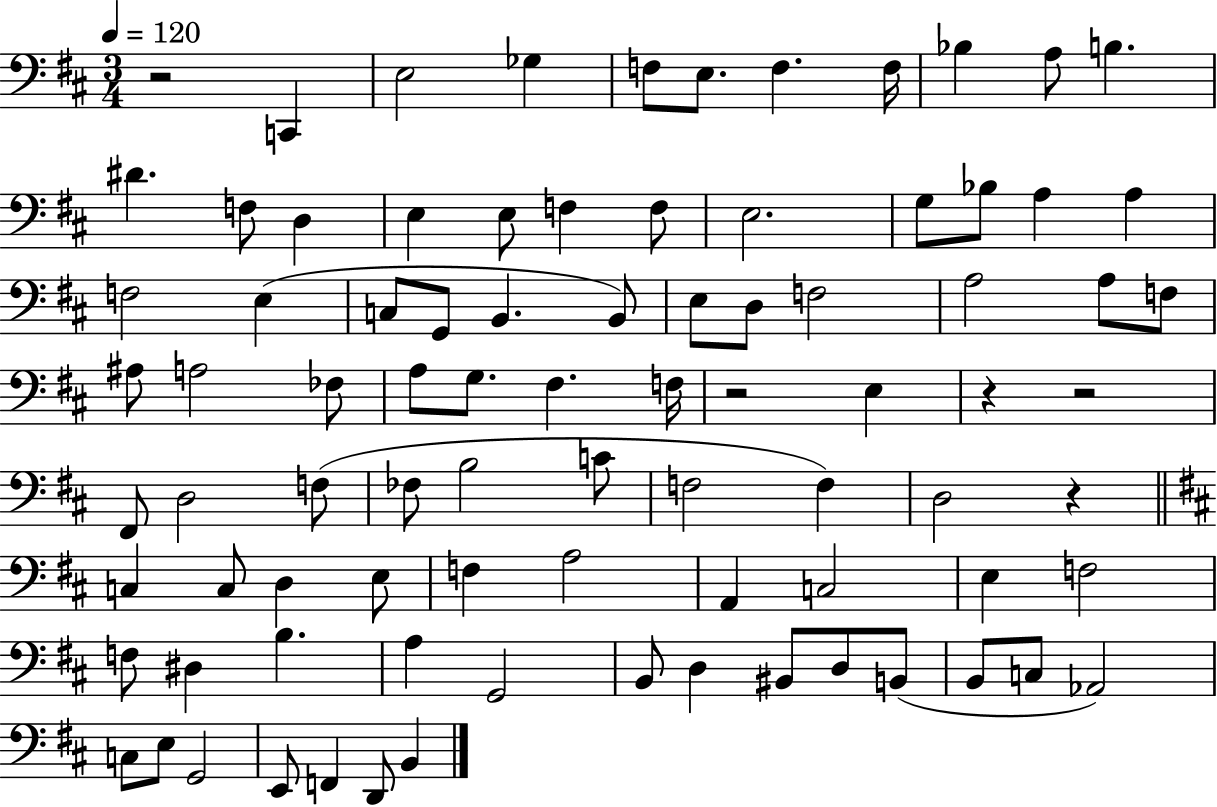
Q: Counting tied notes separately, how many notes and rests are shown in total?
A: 86